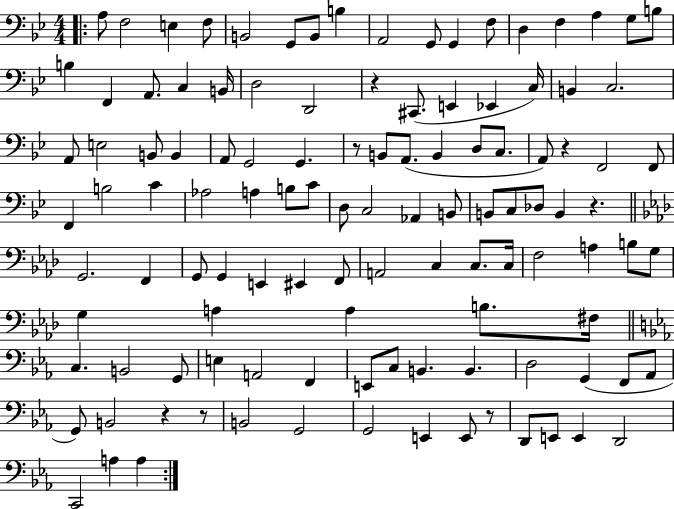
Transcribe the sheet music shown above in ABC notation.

X:1
T:
M:4/4
L:1/8
K:Bb clef=bass
|: A, F,4 =E,2 F, | =B,,4 G,, =B,, =B,2 | A,,4 G,, G,,2 F, | D,2 F,2 A,2 G, =B, |
=B,2 F,,2 A,,3/2 C,2 =B,,/2 | D,4 D,,4 | z2 (^C,,3/2 =E,,2 _E,,2 =C,/2) | =B,,2 C,6 |
A,, =E,4 =B,, =B,,2 | A,, G,,4 G,,3 | z =B,, (A,,3/2 =B,,2 D, C,3/2 | A,,) z2 F,,4 F,, |
F,,2 =B,4 C2 | _A,4 =A,2 =B, C | D, C,4 _A,,2 =B,, | =B,, C, _D, =B,,2 z3 ||
K:Ab clef=bass
G,,6 F,,2 | G,, G,,2 =E,,2 ^E,,2 F,, | =A,,4 C,2 C,3/2 C,/2 | F,4 =A,2 =B, G, |
G,2 =A,2 =A,2 =B,3/2 ^F,/2 ||
K:Eb clef=bass
C,3 =B,,4 G,, | =E,2 =A,,4 F,,2 | =E,, C, =B,,3 =B,,3 | D,4 (G,,2 F,, A,, |
G,,) =B,,4 z2 z | =B,,4 G,,4 | G,,4 =E,,2 =E,, z | D,, =E,, =E,,2 D,,4 |
C,,4 =A,2 =A,2 :|